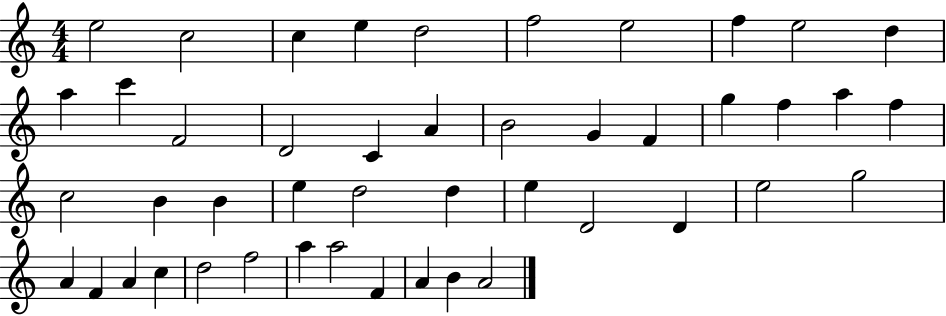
X:1
T:
M:4/4
L:1/8
K:C
e4 c4 | c2 e2 d4 | f4 e4 | f2 e4 d2 |
a2 c'2 F4 | D4 C2 A2 | B4 G2 F2 | g2 f2 a2 f2 |
c4 B2 B2 | e2 d4 d2 | e2 D4 D2 | e4 g4 |
A2 F2 A2 c2 | d4 f4 | a2 a4 F2 | A2 B2 A4 |]